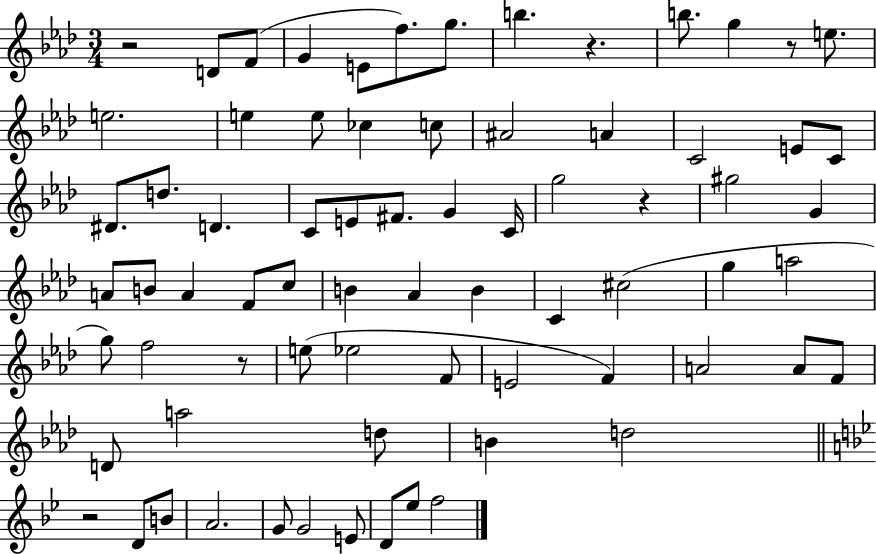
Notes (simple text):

R/h D4/e F4/e G4/q E4/e F5/e. G5/e. B5/q. R/q. B5/e. G5/q R/e E5/e. E5/h. E5/q E5/e Cb5/q C5/e A#4/h A4/q C4/h E4/e C4/e D#4/e. D5/e. D4/q. C4/e E4/e F#4/e. G4/q C4/s G5/h R/q G#5/h G4/q A4/e B4/e A4/q F4/e C5/e B4/q Ab4/q B4/q C4/q C#5/h G5/q A5/h G5/e F5/h R/e E5/e Eb5/h F4/e E4/h F4/q A4/h A4/e F4/e D4/e A5/h D5/e B4/q D5/h R/h D4/e B4/e A4/h. G4/e G4/h E4/e D4/e Eb5/e F5/h